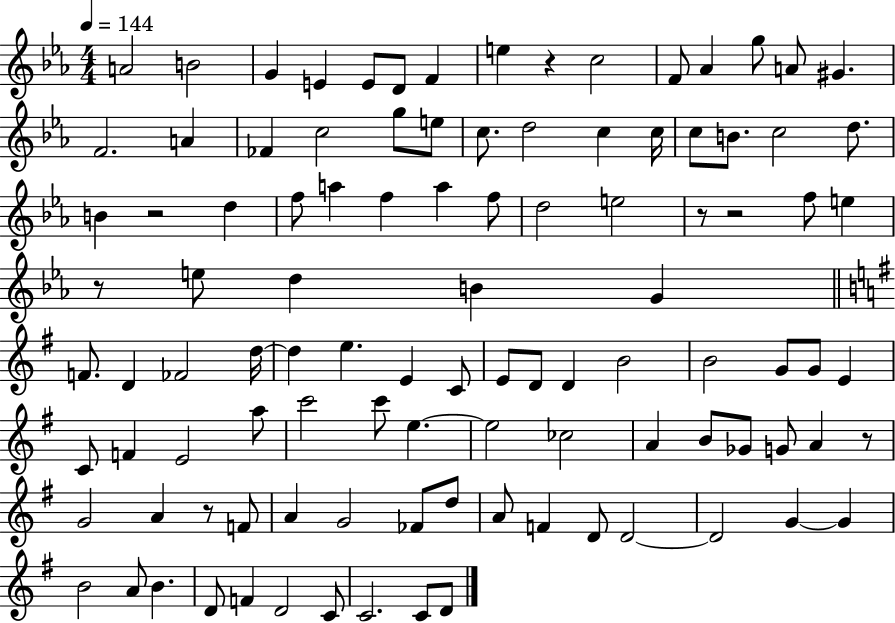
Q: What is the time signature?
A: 4/4